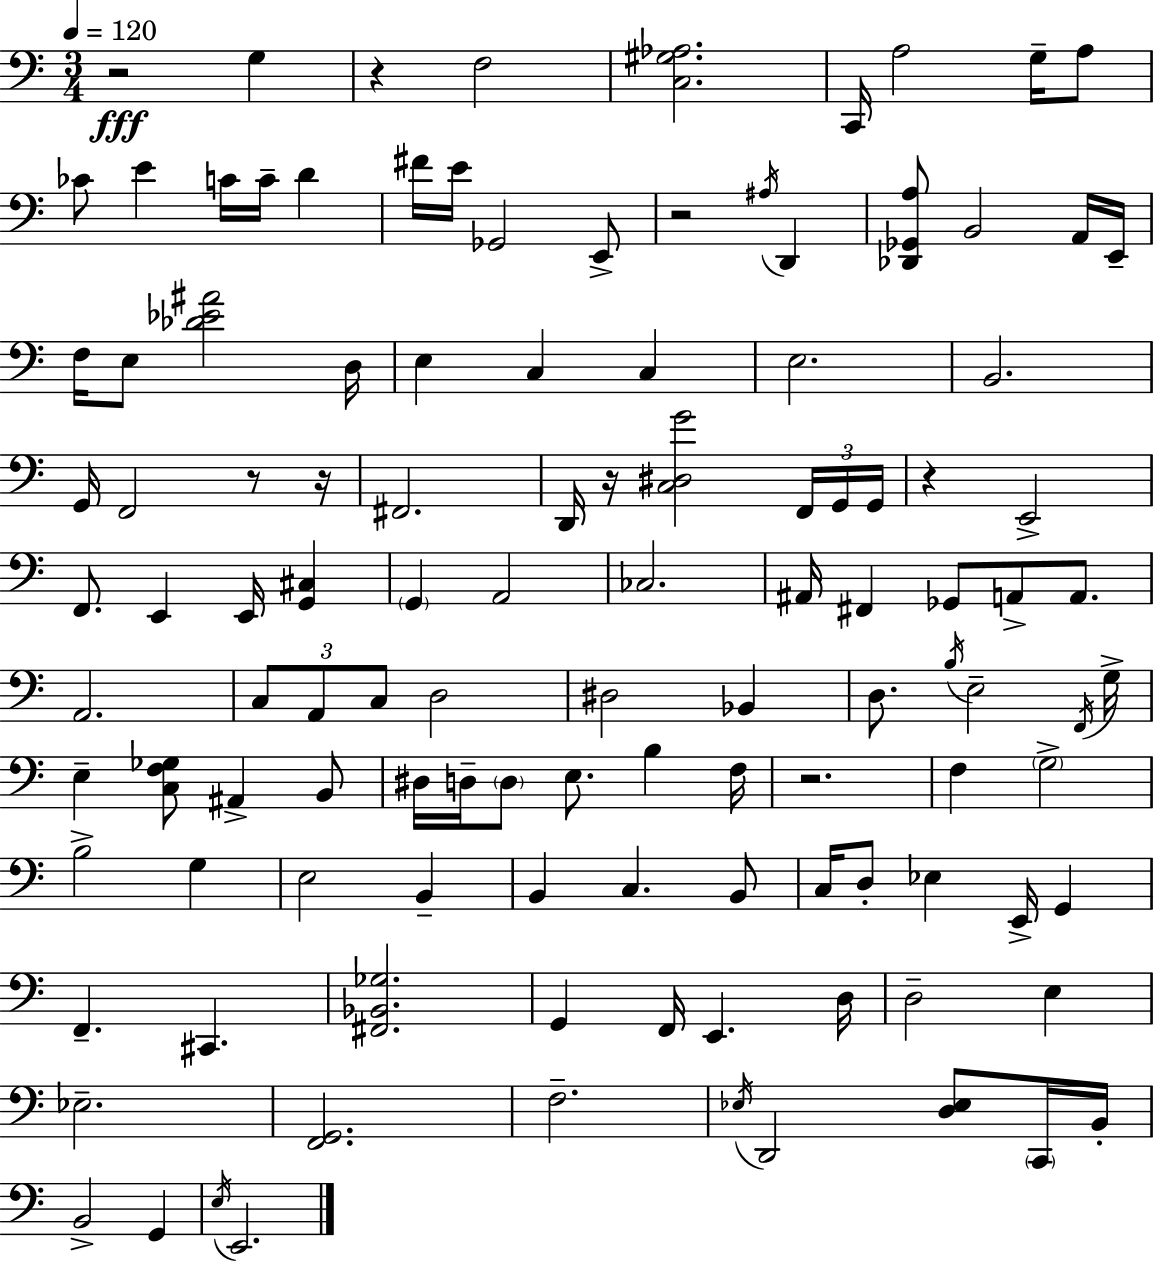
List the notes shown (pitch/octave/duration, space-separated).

R/h G3/q R/q F3/h [C3,G#3,Ab3]/h. C2/s A3/h G3/s A3/e Cb4/e E4/q C4/s C4/s D4/q F#4/s E4/s Gb2/h E2/e R/h {A#3/s} D2/q [Db2,Gb2,A3]/e B2/h A2/s E2/s F3/s E3/e [Db4,Eb4,A#4]/h D3/s E3/q C3/q C3/q E3/h. B2/h. G2/s F2/h R/e R/s F#2/h. D2/s R/s [C3,D#3,G4]/h 3(F2/s G2/s G2/s) R/q E2/h F2/e. E2/q E2/s [G2,C#3]/q G2/q A2/h Cb3/h. A#2/s F#2/q Gb2/e A2/e A2/e. A2/h. 3(C3/e A2/e C3/e) D3/h D#3/h Bb2/q D3/e. {B3/s} E3/h {F2/s} G3/s E3/q [C3,F3,Gb3]/e A#2/q B2/e D#3/s D3/s D3/e E3/e. B3/q F3/s R/h. F3/q G3/h B3/h G3/q E3/h B2/q B2/q C3/q. B2/e C3/s D3/e Eb3/q E2/s G2/q F2/q. C#2/q. [F#2,Bb2,Gb3]/h. G2/q F2/s E2/q. D3/s D3/h E3/q Eb3/h. [F2,G2]/h. F3/h. {Eb3/s} D2/h [D3,Eb3]/e C2/s B2/s B2/h G2/q {E3/s} E2/h.